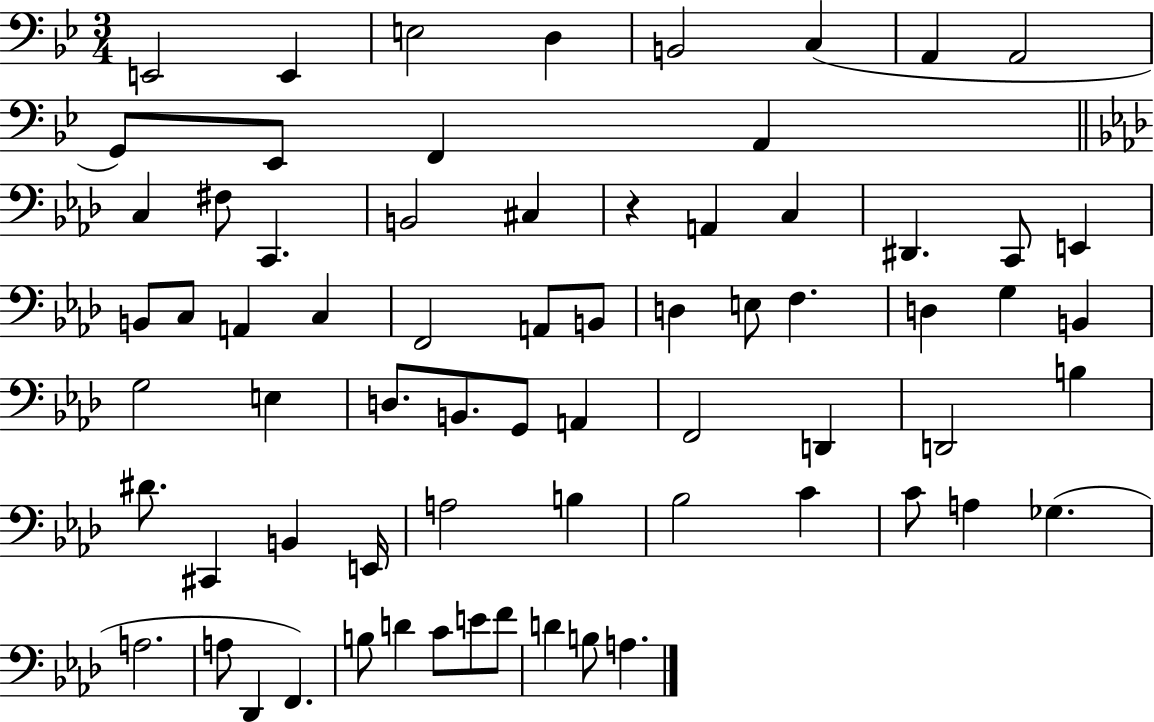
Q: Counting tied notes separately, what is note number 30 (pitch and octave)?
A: D3